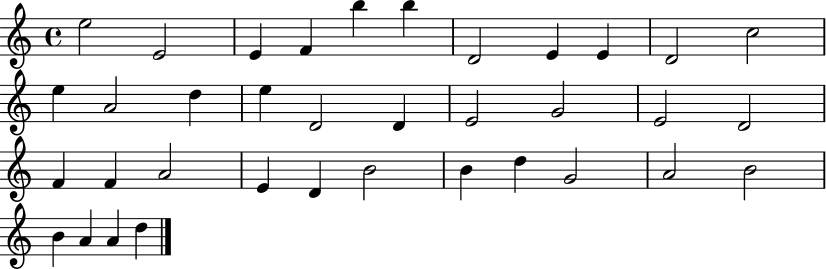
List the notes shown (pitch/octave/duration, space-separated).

E5/h E4/h E4/q F4/q B5/q B5/q D4/h E4/q E4/q D4/h C5/h E5/q A4/h D5/q E5/q D4/h D4/q E4/h G4/h E4/h D4/h F4/q F4/q A4/h E4/q D4/q B4/h B4/q D5/q G4/h A4/h B4/h B4/q A4/q A4/q D5/q